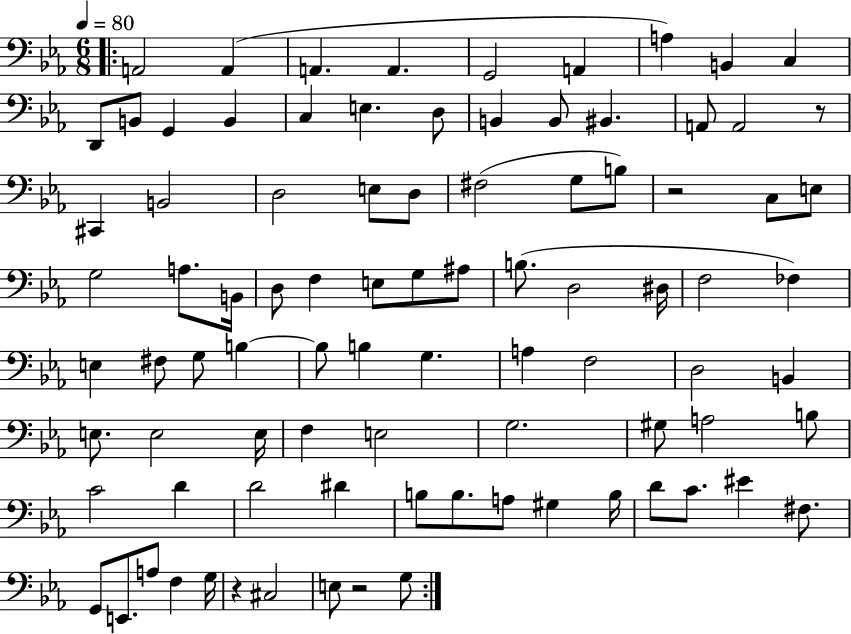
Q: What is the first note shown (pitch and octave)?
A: A2